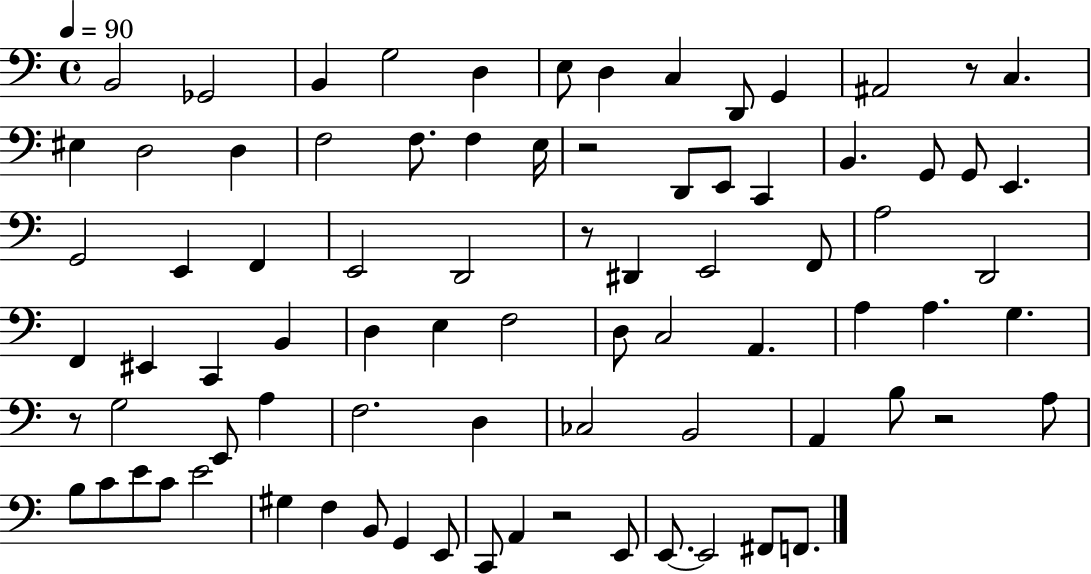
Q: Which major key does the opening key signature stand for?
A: C major